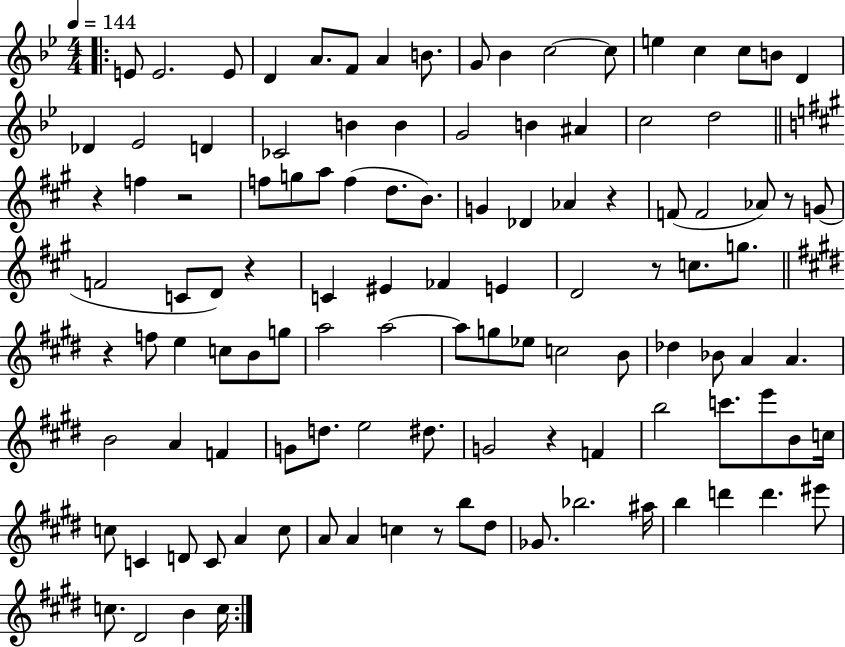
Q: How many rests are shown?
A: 9